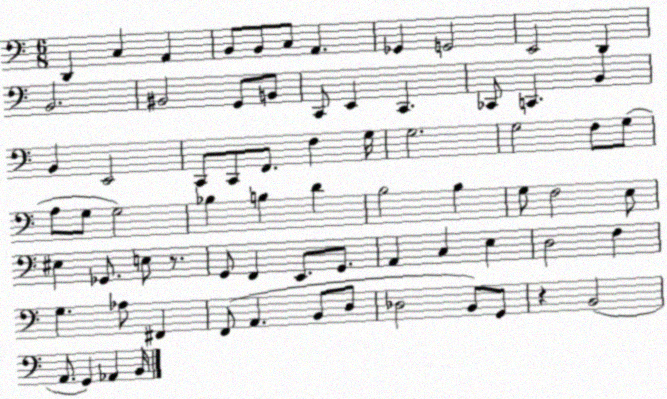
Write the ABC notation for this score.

X:1
T:
M:6/8
L:1/8
K:C clef=bass
D,,2 C,2 A,,2 | B,, B,, C, A,,3 | _G,,2 =G,,4 | E,,4 D,,2 |
B,,6 | ^B,,4 G,, =B,, | C,, E,,2 C,,3 | _C,, =C,,3 B,,2 |
B,,2 E,,4 | C,, C,, F,,3/2 F,2 G,/2 | G,6 | G,4 F, (G, |
A, G, G,4) | _B,2 =B,2 D2 | B,4 B,2 | G, F,4 E, |
^E,2 _G,,3/2 =E, z3/2 | G,, F,,2 E,,3/2 G,,3/2 | A,,2 C,2 E,2 | D,4 F,2 |
G,3 _A, ^F,,2 | (F,, A,,3 B,, D, | _D,4 B,,) G,, | z2 (B,,4 |
A,,3/2 G,,2) _A,,2 B,,/2 |]